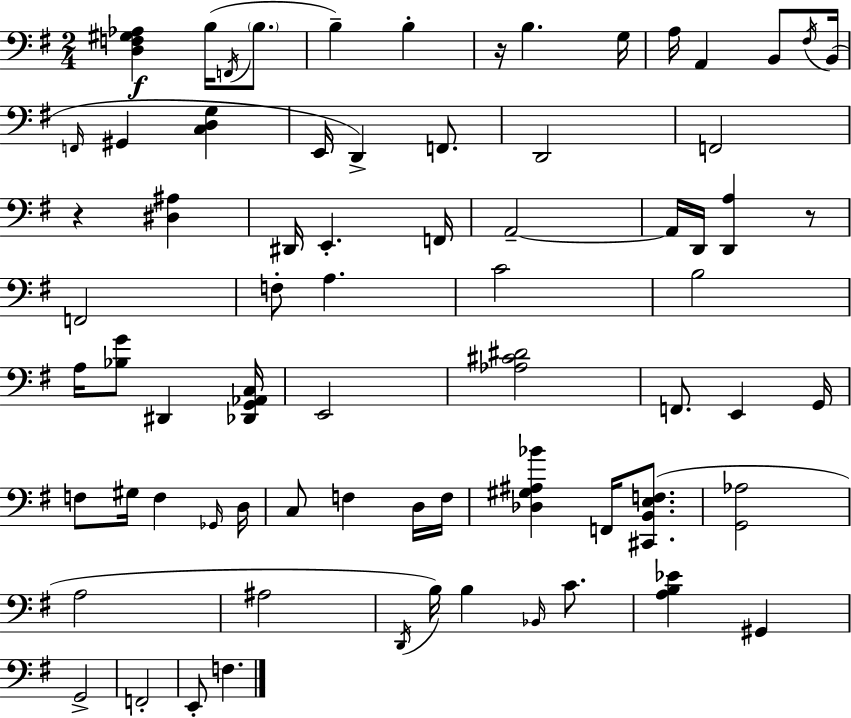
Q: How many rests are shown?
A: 3